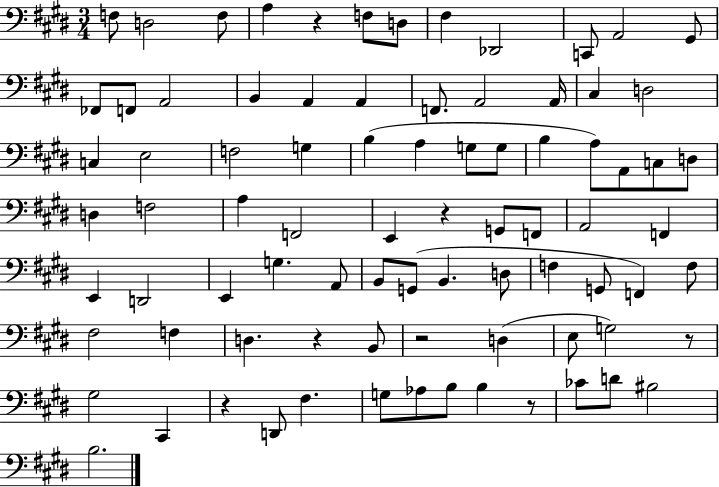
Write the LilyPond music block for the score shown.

{
  \clef bass
  \numericTimeSignature
  \time 3/4
  \key e \major
  f8 d2 f8 | a4 r4 f8 d8 | fis4 des,2 | c,8 a,2 gis,8 | \break fes,8 f,8 a,2 | b,4 a,4 a,4 | f,8. a,2 a,16 | cis4 d2 | \break c4 e2 | f2 g4 | b4( a4 g8 g8 | b4 a8) a,8 c8 d8 | \break d4 f2 | a4 f,2 | e,4 r4 g,8 f,8 | a,2 f,4 | \break e,4 d,2 | e,4 g4. a,8 | b,8 g,8( b,4. d8 | f4 g,8 f,4) f8 | \break fis2 f4 | d4. r4 b,8 | r2 d4( | e8 g2) r8 | \break gis2 cis,4 | r4 d,8 fis4. | g8 aes8 b8 b4 r8 | ces'8 d'8 bis2 | \break b2. | \bar "|."
}